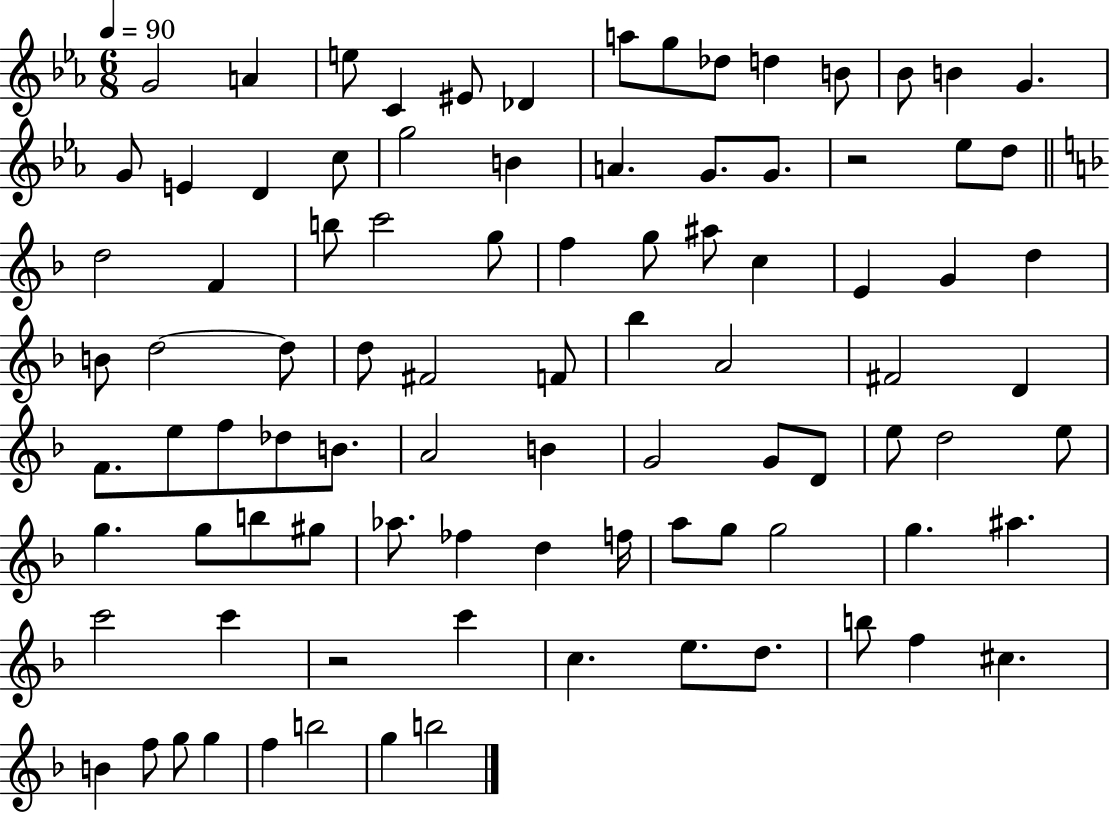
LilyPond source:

{
  \clef treble
  \numericTimeSignature
  \time 6/8
  \key ees \major
  \tempo 4 = 90
  g'2 a'4 | e''8 c'4 eis'8 des'4 | a''8 g''8 des''8 d''4 b'8 | bes'8 b'4 g'4. | \break g'8 e'4 d'4 c''8 | g''2 b'4 | a'4. g'8. g'8. | r2 ees''8 d''8 | \break \bar "||" \break \key f \major d''2 f'4 | b''8 c'''2 g''8 | f''4 g''8 ais''8 c''4 | e'4 g'4 d''4 | \break b'8 d''2~ d''8 | d''8 fis'2 f'8 | bes''4 a'2 | fis'2 d'4 | \break f'8. e''8 f''8 des''8 b'8. | a'2 b'4 | g'2 g'8 d'8 | e''8 d''2 e''8 | \break g''4. g''8 b''8 gis''8 | aes''8. fes''4 d''4 f''16 | a''8 g''8 g''2 | g''4. ais''4. | \break c'''2 c'''4 | r2 c'''4 | c''4. e''8. d''8. | b''8 f''4 cis''4. | \break b'4 f''8 g''8 g''4 | f''4 b''2 | g''4 b''2 | \bar "|."
}